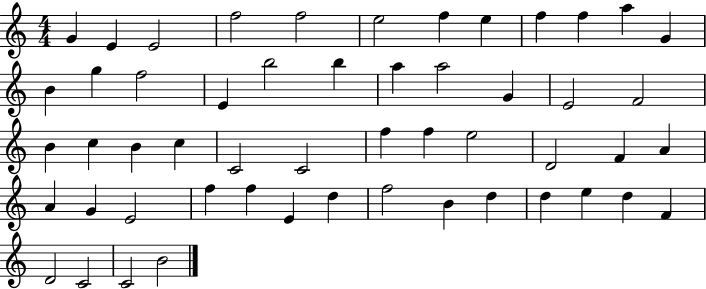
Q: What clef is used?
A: treble